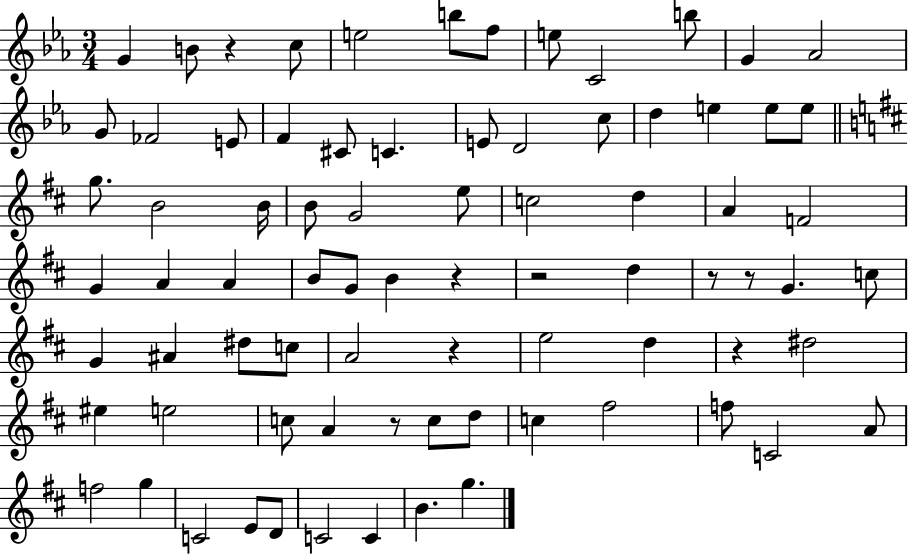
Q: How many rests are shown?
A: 8